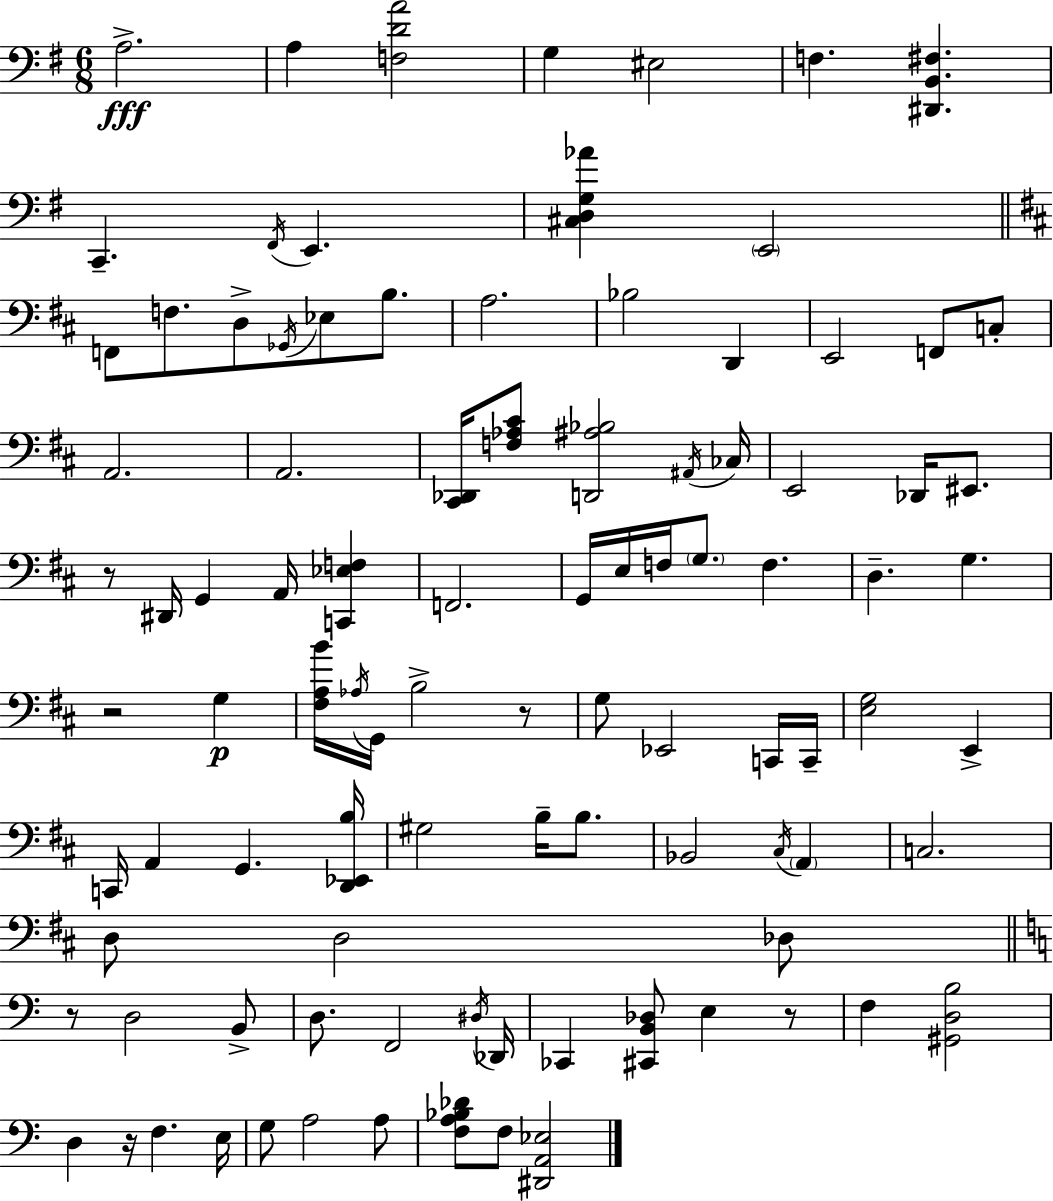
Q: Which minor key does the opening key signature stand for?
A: E minor